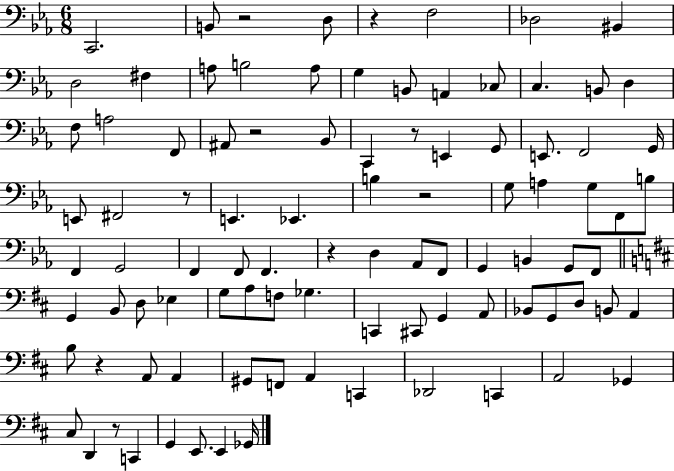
C2/h. B2/e R/h D3/e R/q F3/h Db3/h B#2/q D3/h F#3/q A3/e B3/h A3/e G3/q B2/e A2/q Cb3/e C3/q. B2/e D3/q F3/e A3/h F2/e A#2/e R/h Bb2/e C2/q R/e E2/q G2/e E2/e. F2/h G2/s E2/e F#2/h R/e E2/q. Eb2/q. B3/q R/h G3/e A3/q G3/e F2/e B3/e F2/q G2/h F2/q F2/e F2/q. R/q D3/q Ab2/e F2/e G2/q B2/q G2/e F2/e G2/q B2/e D3/e Eb3/q G3/e A3/e F3/e Gb3/q. C2/q C#2/e G2/q A2/e Bb2/e G2/e D3/e B2/e A2/q B3/e R/q A2/e A2/q G#2/e F2/e A2/q C2/q Db2/h C2/q A2/h Gb2/q C#3/e D2/q R/e C2/q G2/q E2/e. E2/q Gb2/s